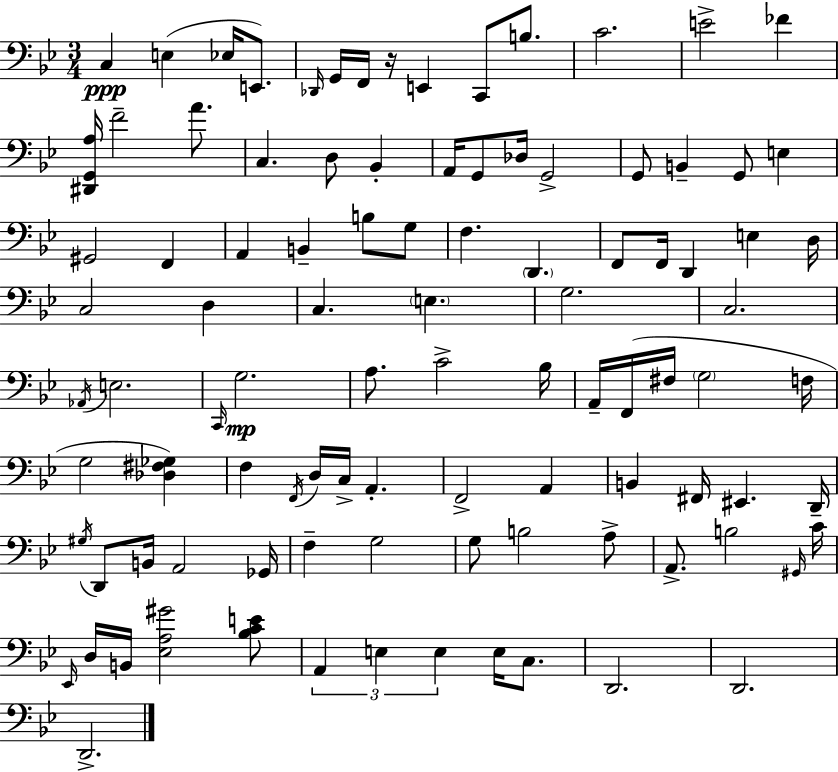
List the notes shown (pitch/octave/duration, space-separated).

C3/q E3/q Eb3/s E2/e. {Db2/s} G2/s F2/s R/s E2/q C2/e B3/e. C4/h. E4/h Fb4/q [D#2,G2,A3]/s F4/h A4/e. C3/q. D3/e Bb2/q A2/s G2/e Db3/s G2/h G2/e B2/q G2/e E3/q G#2/h F2/q A2/q B2/q B3/e G3/e F3/q. D2/q. F2/e F2/s D2/q E3/q D3/s C3/h D3/q C3/q. E3/q. G3/h. C3/h. {Ab2/s} E3/h. {C2/s} G3/h. A3/e. C4/h Bb3/s A2/s F2/s F#3/s G3/h F3/s G3/h [Db3,F#3,Gb3]/q F3/q {F2/s} D3/s C3/s A2/q. F2/h A2/q B2/q F#2/s E#2/q. D2/s {G#3/s} D2/e B2/s A2/h Gb2/s F3/q G3/h G3/e B3/h A3/e A2/e. B3/h {G#2/s} C4/s {Eb2/s} D3/s B2/s [Eb3,A3,G#4]/h [Bb3,C4,E4]/e 3(A2/q E3/q E3/q) E3/s C3/e. D2/h. D2/h. D2/h.